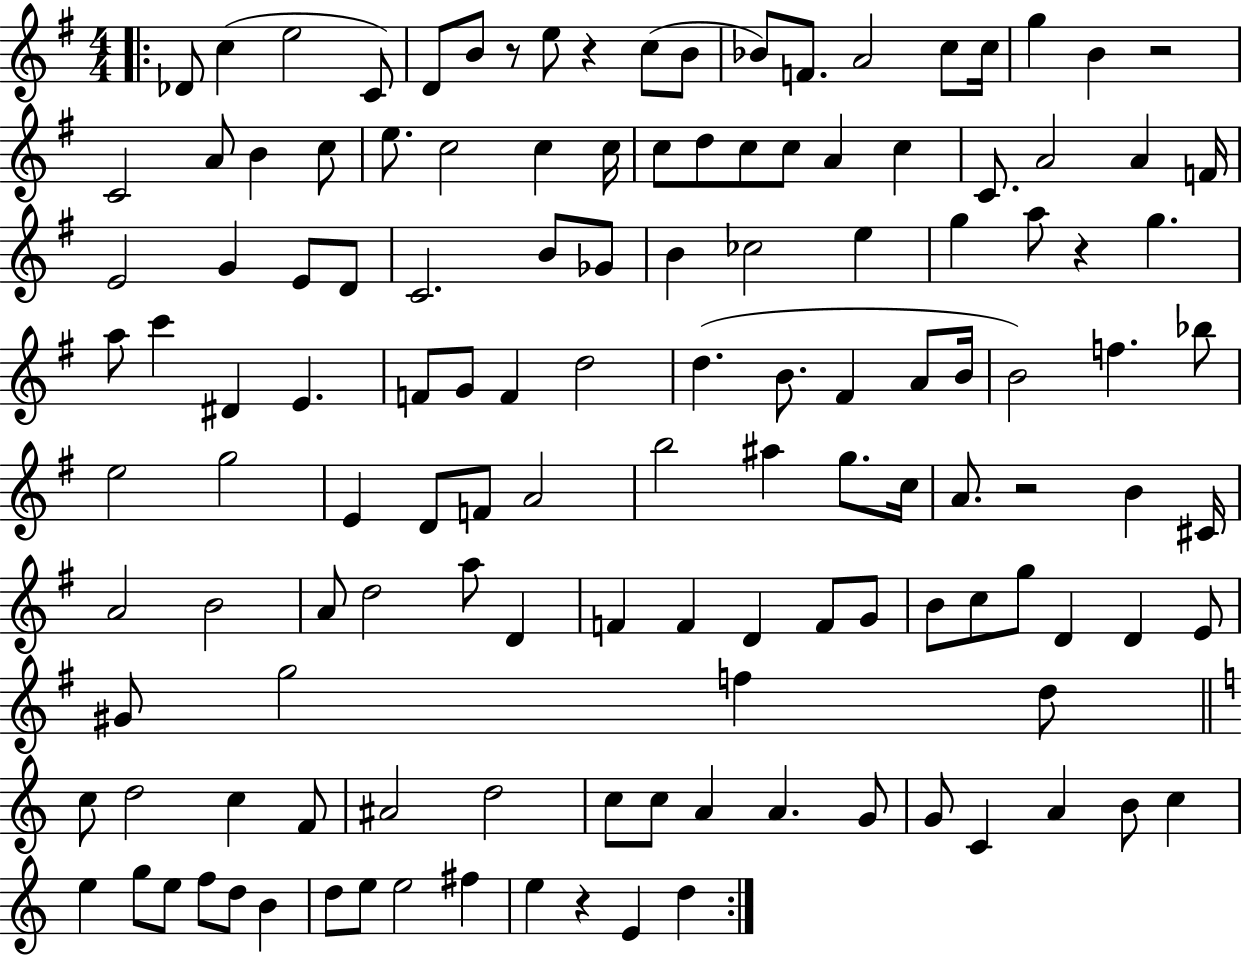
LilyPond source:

{
  \clef treble
  \numericTimeSignature
  \time 4/4
  \key g \major
  \repeat volta 2 { \bar ".|:" des'8 c''4( e''2 c'8) | d'8 b'8 r8 e''8 r4 c''8( b'8 | bes'8) f'8. a'2 c''8 c''16 | g''4 b'4 r2 | \break c'2 a'8 b'4 c''8 | e''8. c''2 c''4 c''16 | c''8 d''8 c''8 c''8 a'4 c''4 | c'8. a'2 a'4 f'16 | \break e'2 g'4 e'8 d'8 | c'2. b'8 ges'8 | b'4 ces''2 e''4 | g''4 a''8 r4 g''4. | \break a''8 c'''4 dis'4 e'4. | f'8 g'8 f'4 d''2 | d''4.( b'8. fis'4 a'8 b'16 | b'2) f''4. bes''8 | \break e''2 g''2 | e'4 d'8 f'8 a'2 | b''2 ais''4 g''8. c''16 | a'8. r2 b'4 cis'16 | \break a'2 b'2 | a'8 d''2 a''8 d'4 | f'4 f'4 d'4 f'8 g'8 | b'8 c''8 g''8 d'4 d'4 e'8 | \break gis'8 g''2 f''4 d''8 | \bar "||" \break \key a \minor c''8 d''2 c''4 f'8 | ais'2 d''2 | c''8 c''8 a'4 a'4. g'8 | g'8 c'4 a'4 b'8 c''4 | \break e''4 g''8 e''8 f''8 d''8 b'4 | d''8 e''8 e''2 fis''4 | e''4 r4 e'4 d''4 | }
}